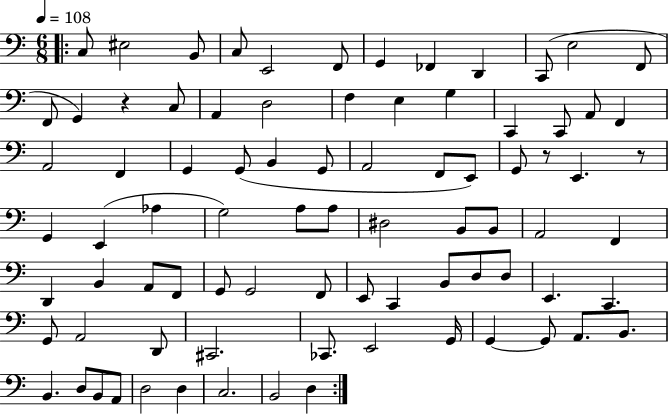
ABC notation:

X:1
T:
M:6/8
L:1/8
Q:1/4=108
K:C clef=bass
|: C, ^E,4 B,, | C, E,,4 F,, | G,,2 _F,,2 D,,2 | (C,, E,4 F,, |
F,, G,,2) z2 C, | A,,2 D,4 | F,2 E,2 G,2 | C,,2 C,, A,, F,,2 |
A,,4 F,,2 | G,,2 (G,, B,,2 G,, | A,,4 F,, E,,) | G,, z E,,3 z |
G,,2 (E,,2 _A,2 | G,4) A, A, | ^D,4 B,, B,, | A,,4 F,,2 |
D,,2 B,,2 A,, F,, | G,, G,,4 F,, | E,, C,,2 B,, D, D, | E,,3 C,,3 |
G,, A,,4 D,, | ^C,,6 | _C,,3/2 E,,4 G,,/2 | G,,2- G,, A,,3/2 B,,3/2 |
B,,3 D, B,, A,, | D,4 D,2 | C,6 | B,,4 D,2 :|